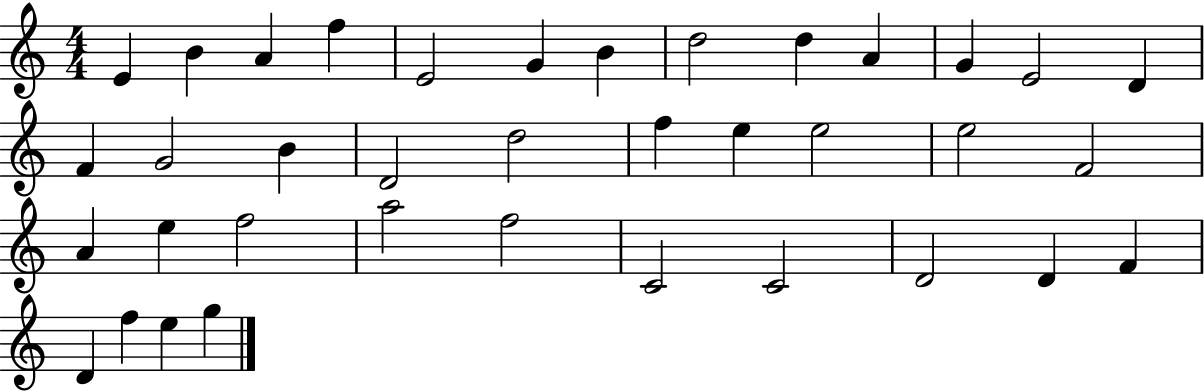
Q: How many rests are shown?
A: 0